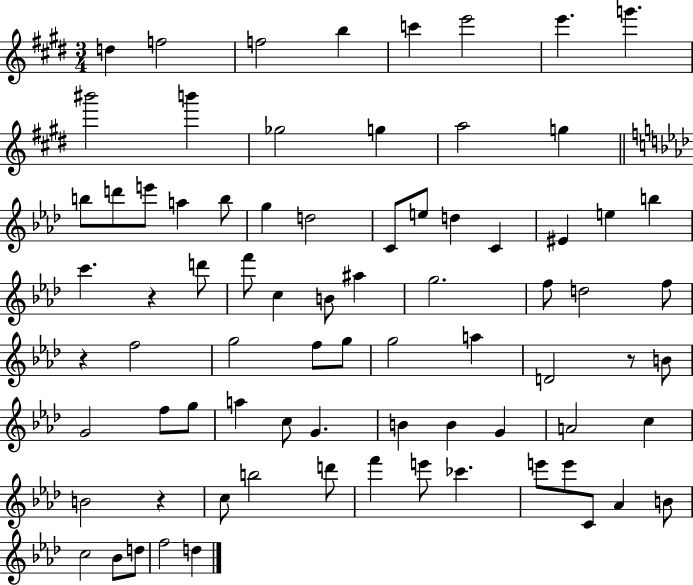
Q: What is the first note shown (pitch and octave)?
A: D5